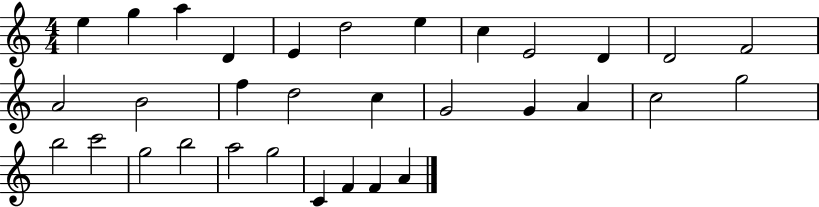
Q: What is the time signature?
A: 4/4